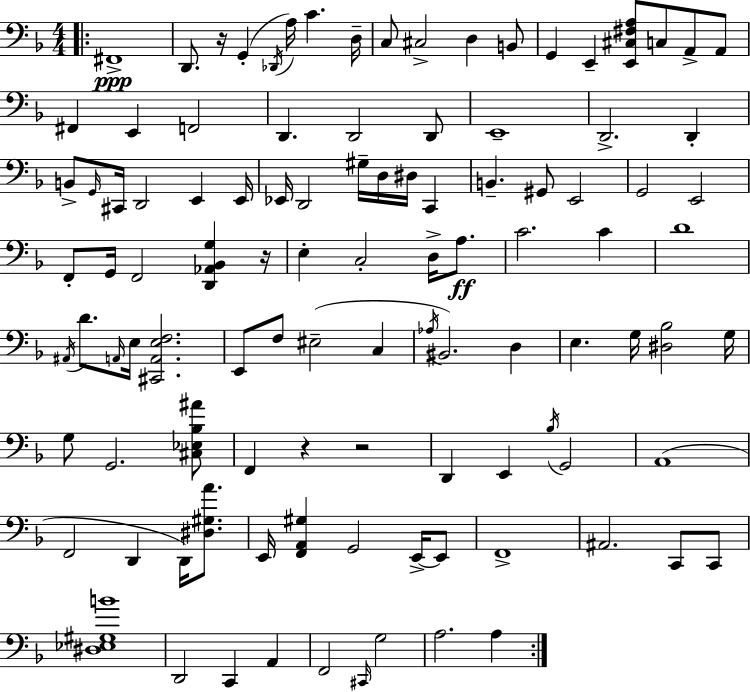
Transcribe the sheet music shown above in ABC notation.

X:1
T:
M:4/4
L:1/8
K:Dm clef=bass
|: !ppp!!accent!^F,,8 | D,,3/2 z/2 (.G,,2 {/_D,,/2} A,/2) C3 !tenuto!=D,/2 | C, !accent!^C,4 D,2 =B,, | G,,2 !tenuto!E,,2 [E,,^C,^F,A,] =C, !accent!A,, A,, |
^F,,2 E,,2 =F,,4 | D,,3 D,,4 D,, | !tenuto!E,,8 | !accent!D,,6 .D,,2 |
!accent!=B,, {G,,/2} ^C,,/2 D,,4 E,,2 E,,/2 | _E,,/2 D,,4 !tenuto!^G,/2 D,/2 ^D,/2 C,,2 | !tenuto!=B,,3 ^G,, E,,4 | G,,4 E,,4 |
.F,, G,,/2 F,,4 [D,,_A,,B,,G,]2 z/2 | .E,2 .C,4 !accent!D,/2 !ff!A,3/2 | C6 C2 | D8 |
{/^A,,/2} D3/2 {=A,,/2} E,/2 [^C,,=A,,E,F,]6 | E,, F, (!tenuto!^E,4 C,2 | {/_A,/2} ^B,,6) D,2 | E,3 G,/2 [^D,B,]4 G,/2 |
G, G,,6 [^C,_E,B,^A] | F,,2 z2 z4 | D,,2 E,,2 {/B,/2} G,,4 | (A,,8 |
F,,4 D,,2 D,,/2) [^D,^G,A]3/2 | E,,/2 [F,,A,,^G,]2 =G,,4 !accent!E,,/2- E,, | !accent!F,,8 | ^A,,6 C,, C,, |
[^D,_E,^G,=B]8 | D,,4 C,,2 A,,2 | F,,4 {^C,,/2} G,4 | A,6 A,2 :|